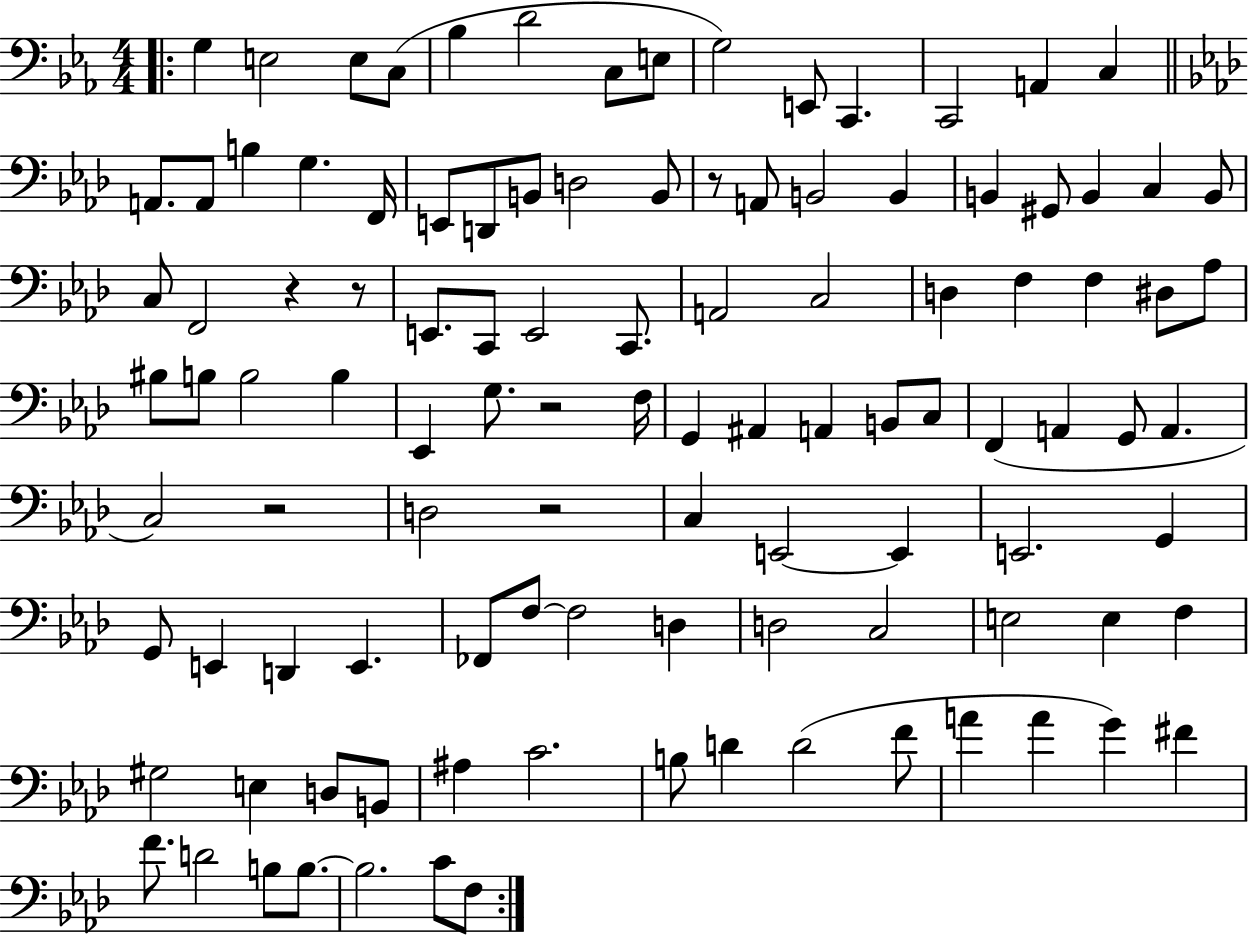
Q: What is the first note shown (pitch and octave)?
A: G3